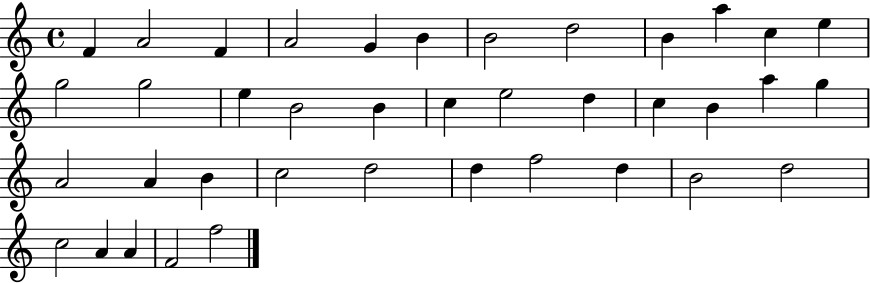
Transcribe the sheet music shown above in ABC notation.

X:1
T:
M:C
L:1/8
K:C
F2 A4 F2 | A4 G2 B2 | B4 d4 | B2 a2 c2 e2 |
g4 g4 | e2 B4 B2 | c2 e4 d2 | c2 B2 a2 g2 |
A4 A2 B2 | c4 d4 | d2 f4 d2 | B4 d4 |
c4 A2 A2 | F4 f4 |]